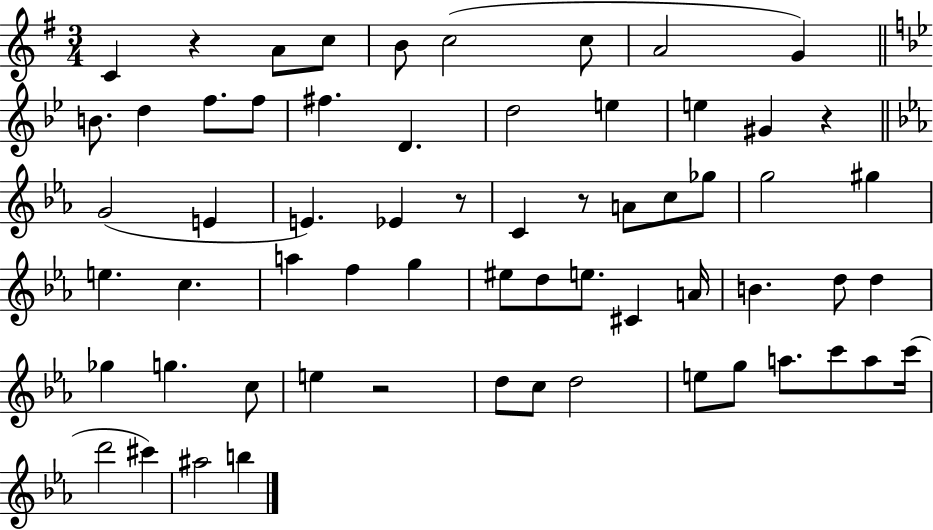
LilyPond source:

{
  \clef treble
  \numericTimeSignature
  \time 3/4
  \key g \major
  c'4 r4 a'8 c''8 | b'8 c''2( c''8 | a'2 g'4) | \bar "||" \break \key bes \major b'8. d''4 f''8. f''8 | fis''4. d'4. | d''2 e''4 | e''4 gis'4 r4 | \break \bar "||" \break \key ees \major g'2( e'4 | e'4.) ees'4 r8 | c'4 r8 a'8 c''8 ges''8 | g''2 gis''4 | \break e''4. c''4. | a''4 f''4 g''4 | eis''8 d''8 e''8. cis'4 a'16 | b'4. d''8 d''4 | \break ges''4 g''4. c''8 | e''4 r2 | d''8 c''8 d''2 | e''8 g''8 a''8. c'''8 a''8 c'''16( | \break d'''2 cis'''4) | ais''2 b''4 | \bar "|."
}